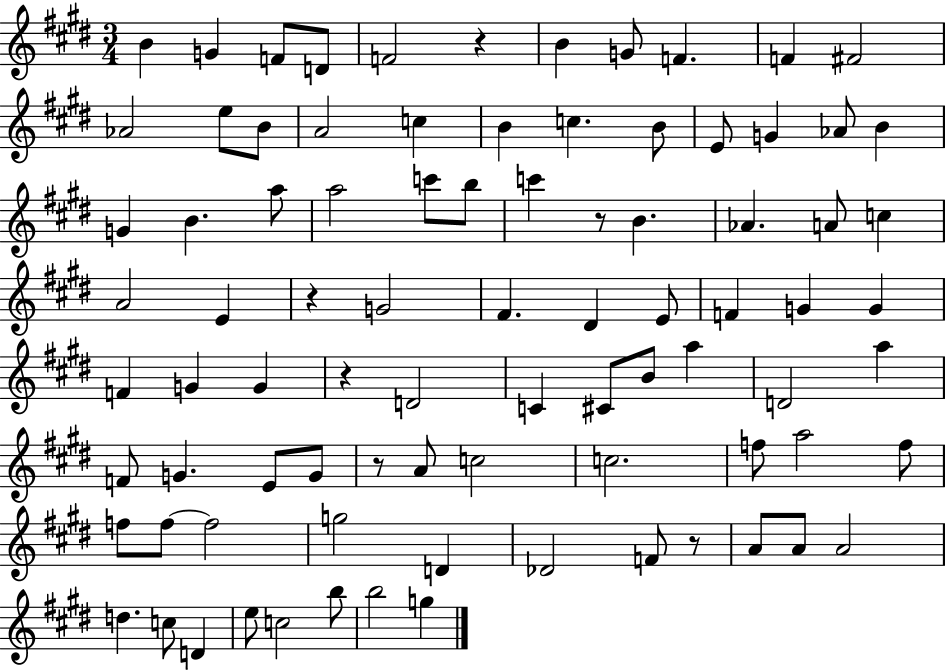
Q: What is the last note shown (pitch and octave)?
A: G5